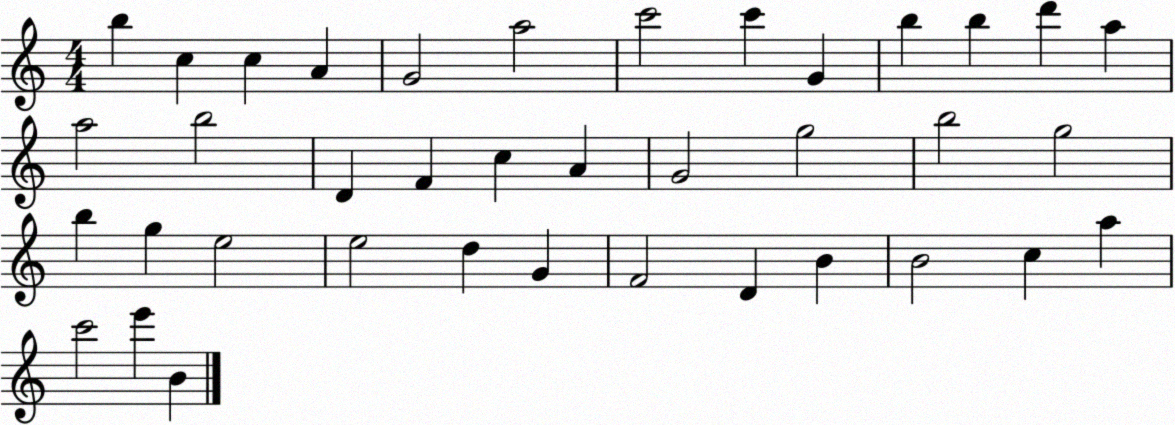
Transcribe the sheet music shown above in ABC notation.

X:1
T:
M:4/4
L:1/8
K:C
b2 c2 c2 A2 | G4 a4 | c'4 c'2 G2 | b2 b2 d'2 a2 |
a4 b4 | D2 F2 c2 A2 | G4 g4 | b4 g4 |
b2 g2 e4 | e4 d2 G2 | F4 D2 B2 | B4 c2 a2 |
c'4 e'2 B2 |]